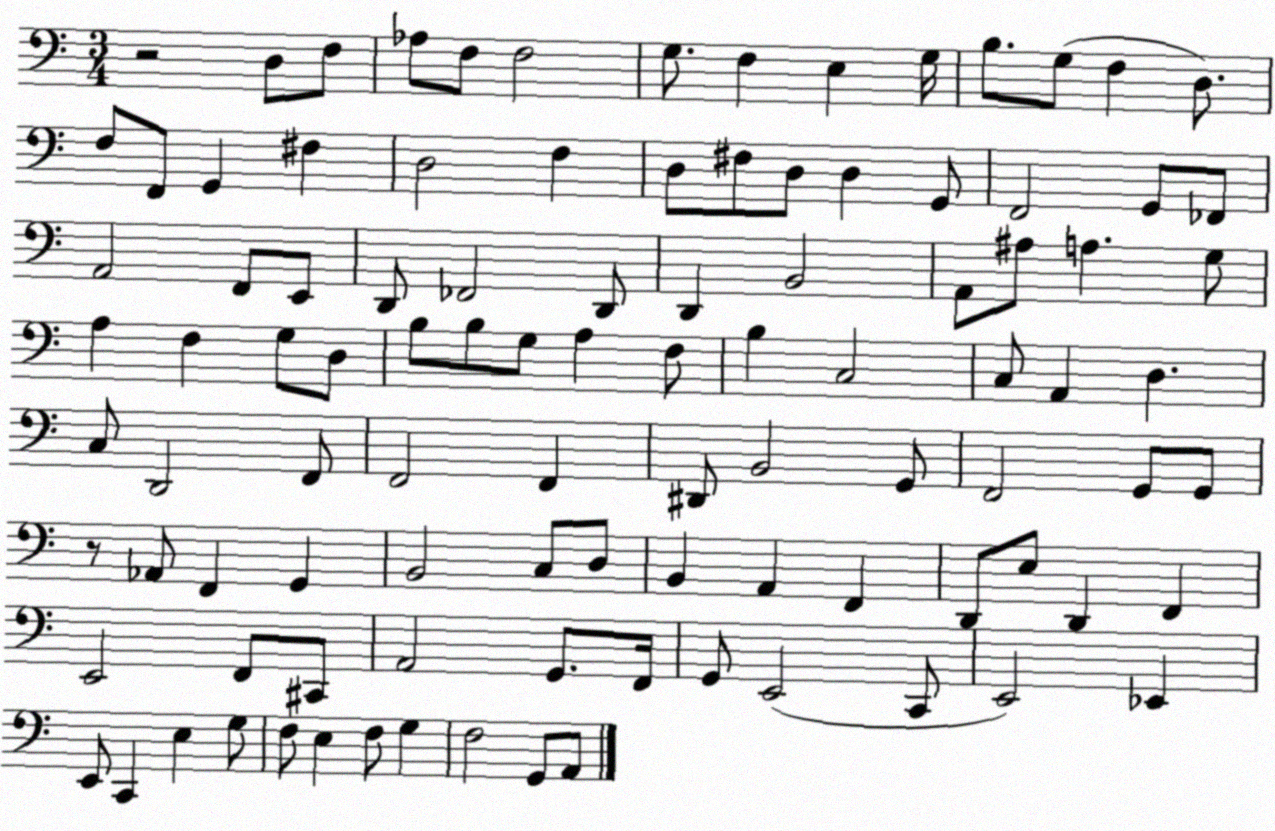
X:1
T:
M:3/4
L:1/8
K:C clef=bass
z4 D, F, | _A, F, F,4 | G,3/2 F,2 E,2 G,/2 | B,3/2 (G, F,2 D,3/2) |
F, F,, G,,2 ^F,2 | D,4 F,2 | D, ^F, D, D,2 G,, | F,,4 G,, _F,, |
A,,4 F,, E,, | D,, _F,,4 D,, | D,,2 B,,4 | A,, ^A, =A,3 G, |
A,2 F,2 G, D, | B, B, G, A,2 F, | B,2 C,4 | C, A,,2 D,3 |
C, D,,4 F,, | F,,4 F,,2 | ^D,, B,,4 G,, | F,,4 G,, G,, |
z _A,, F,,2 G,,2 | B,,4 C, D, | B,,2 A,,2 F,,2 | D,, E, D,,2 F,,2 |
E,,4 F,, ^C,, | A,,4 G,,3/2 F,,/2 | G,, (E,,4 C,, | E,,4) _E,,2 |
E,, C,,2 E,2 G, | F, E,2 F, G,2 | F,4 G,, A,, |]